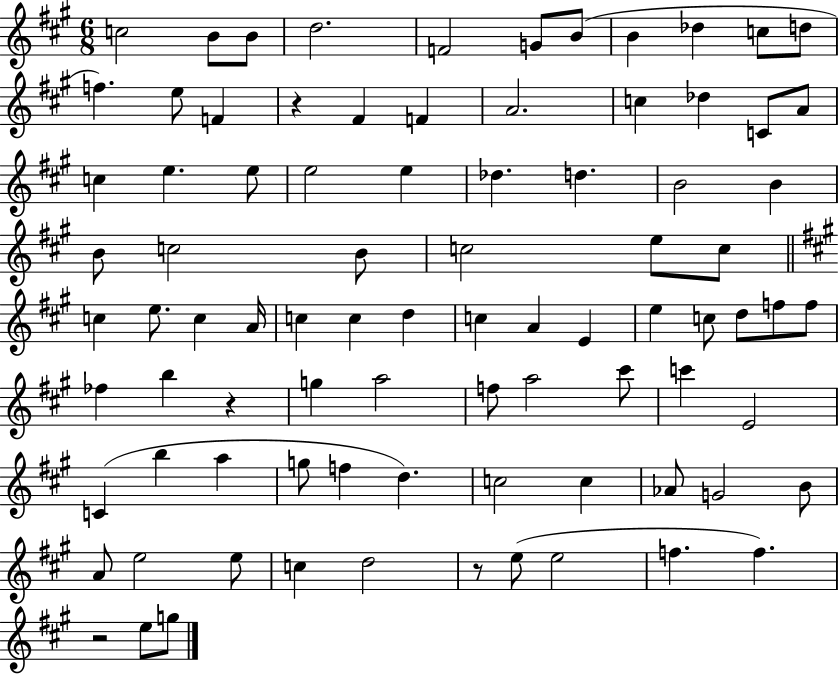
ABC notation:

X:1
T:
M:6/8
L:1/8
K:A
=c4 B B | d6 | =F4 =G (B | B2 _d2 =c =d |
=f3) e =F2 | z2 F2 =F2 | A6 | =c2 _d2 =C A |
=c2 e3 e | e4 e2 | _d3 =d3 | B4 B2 |
B =c4 B | =c4 e =c ||
K:A
=c2 e3/2 =c2 A/2 | =c2 =c2 d2 | =c2 A2 E2 | e2 =c d =f =f |
_f2 b2 z2 | =g2 a4 | =f a4 c' | =c'2 E4 |
(=C2 b2 a2 | =g =f2 d3) | =c4 =c2 | _A =G4 B |
A e4 e | =c2 d4 | z (e e4 | =f3 =f3) |
z4 e =g |]